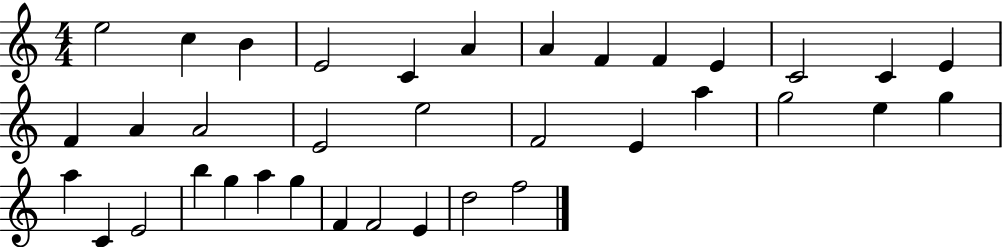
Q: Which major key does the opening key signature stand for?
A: C major